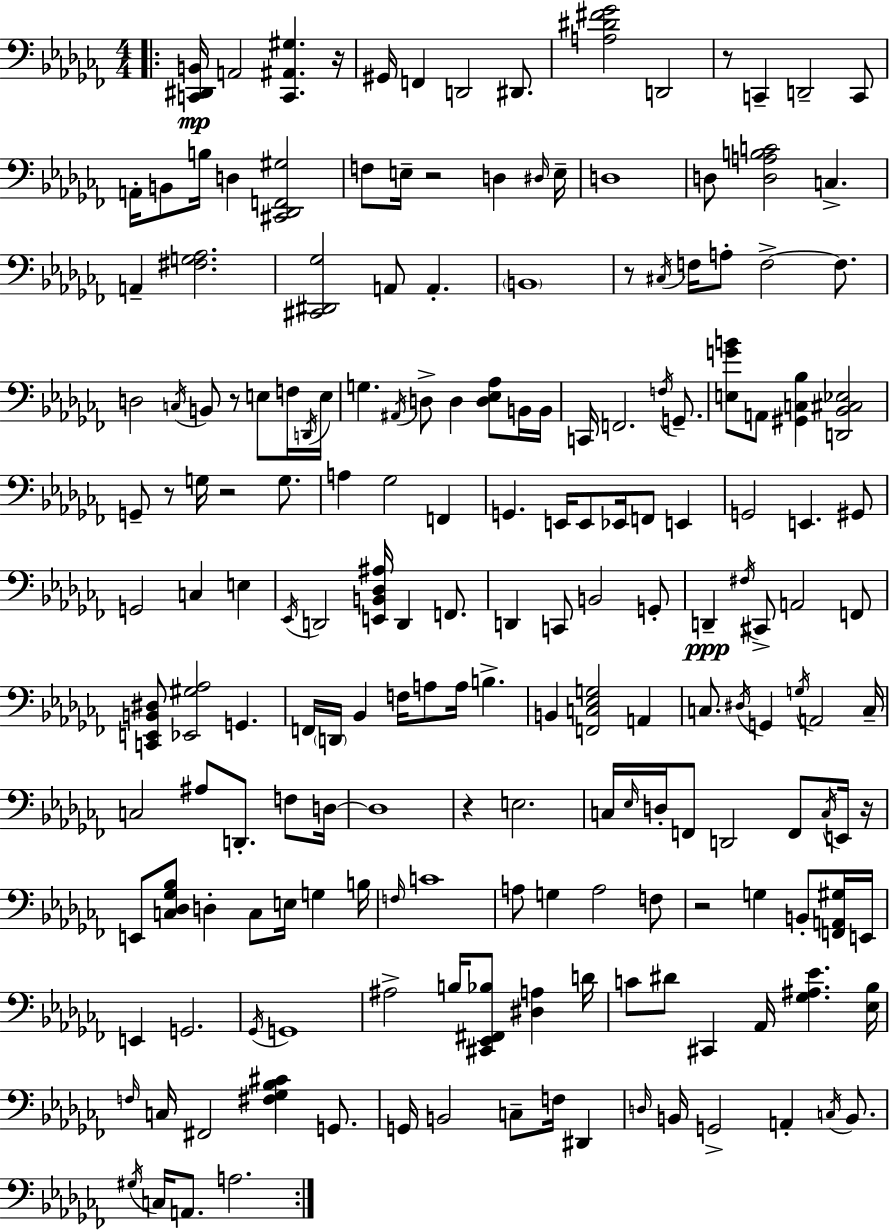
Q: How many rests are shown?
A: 10